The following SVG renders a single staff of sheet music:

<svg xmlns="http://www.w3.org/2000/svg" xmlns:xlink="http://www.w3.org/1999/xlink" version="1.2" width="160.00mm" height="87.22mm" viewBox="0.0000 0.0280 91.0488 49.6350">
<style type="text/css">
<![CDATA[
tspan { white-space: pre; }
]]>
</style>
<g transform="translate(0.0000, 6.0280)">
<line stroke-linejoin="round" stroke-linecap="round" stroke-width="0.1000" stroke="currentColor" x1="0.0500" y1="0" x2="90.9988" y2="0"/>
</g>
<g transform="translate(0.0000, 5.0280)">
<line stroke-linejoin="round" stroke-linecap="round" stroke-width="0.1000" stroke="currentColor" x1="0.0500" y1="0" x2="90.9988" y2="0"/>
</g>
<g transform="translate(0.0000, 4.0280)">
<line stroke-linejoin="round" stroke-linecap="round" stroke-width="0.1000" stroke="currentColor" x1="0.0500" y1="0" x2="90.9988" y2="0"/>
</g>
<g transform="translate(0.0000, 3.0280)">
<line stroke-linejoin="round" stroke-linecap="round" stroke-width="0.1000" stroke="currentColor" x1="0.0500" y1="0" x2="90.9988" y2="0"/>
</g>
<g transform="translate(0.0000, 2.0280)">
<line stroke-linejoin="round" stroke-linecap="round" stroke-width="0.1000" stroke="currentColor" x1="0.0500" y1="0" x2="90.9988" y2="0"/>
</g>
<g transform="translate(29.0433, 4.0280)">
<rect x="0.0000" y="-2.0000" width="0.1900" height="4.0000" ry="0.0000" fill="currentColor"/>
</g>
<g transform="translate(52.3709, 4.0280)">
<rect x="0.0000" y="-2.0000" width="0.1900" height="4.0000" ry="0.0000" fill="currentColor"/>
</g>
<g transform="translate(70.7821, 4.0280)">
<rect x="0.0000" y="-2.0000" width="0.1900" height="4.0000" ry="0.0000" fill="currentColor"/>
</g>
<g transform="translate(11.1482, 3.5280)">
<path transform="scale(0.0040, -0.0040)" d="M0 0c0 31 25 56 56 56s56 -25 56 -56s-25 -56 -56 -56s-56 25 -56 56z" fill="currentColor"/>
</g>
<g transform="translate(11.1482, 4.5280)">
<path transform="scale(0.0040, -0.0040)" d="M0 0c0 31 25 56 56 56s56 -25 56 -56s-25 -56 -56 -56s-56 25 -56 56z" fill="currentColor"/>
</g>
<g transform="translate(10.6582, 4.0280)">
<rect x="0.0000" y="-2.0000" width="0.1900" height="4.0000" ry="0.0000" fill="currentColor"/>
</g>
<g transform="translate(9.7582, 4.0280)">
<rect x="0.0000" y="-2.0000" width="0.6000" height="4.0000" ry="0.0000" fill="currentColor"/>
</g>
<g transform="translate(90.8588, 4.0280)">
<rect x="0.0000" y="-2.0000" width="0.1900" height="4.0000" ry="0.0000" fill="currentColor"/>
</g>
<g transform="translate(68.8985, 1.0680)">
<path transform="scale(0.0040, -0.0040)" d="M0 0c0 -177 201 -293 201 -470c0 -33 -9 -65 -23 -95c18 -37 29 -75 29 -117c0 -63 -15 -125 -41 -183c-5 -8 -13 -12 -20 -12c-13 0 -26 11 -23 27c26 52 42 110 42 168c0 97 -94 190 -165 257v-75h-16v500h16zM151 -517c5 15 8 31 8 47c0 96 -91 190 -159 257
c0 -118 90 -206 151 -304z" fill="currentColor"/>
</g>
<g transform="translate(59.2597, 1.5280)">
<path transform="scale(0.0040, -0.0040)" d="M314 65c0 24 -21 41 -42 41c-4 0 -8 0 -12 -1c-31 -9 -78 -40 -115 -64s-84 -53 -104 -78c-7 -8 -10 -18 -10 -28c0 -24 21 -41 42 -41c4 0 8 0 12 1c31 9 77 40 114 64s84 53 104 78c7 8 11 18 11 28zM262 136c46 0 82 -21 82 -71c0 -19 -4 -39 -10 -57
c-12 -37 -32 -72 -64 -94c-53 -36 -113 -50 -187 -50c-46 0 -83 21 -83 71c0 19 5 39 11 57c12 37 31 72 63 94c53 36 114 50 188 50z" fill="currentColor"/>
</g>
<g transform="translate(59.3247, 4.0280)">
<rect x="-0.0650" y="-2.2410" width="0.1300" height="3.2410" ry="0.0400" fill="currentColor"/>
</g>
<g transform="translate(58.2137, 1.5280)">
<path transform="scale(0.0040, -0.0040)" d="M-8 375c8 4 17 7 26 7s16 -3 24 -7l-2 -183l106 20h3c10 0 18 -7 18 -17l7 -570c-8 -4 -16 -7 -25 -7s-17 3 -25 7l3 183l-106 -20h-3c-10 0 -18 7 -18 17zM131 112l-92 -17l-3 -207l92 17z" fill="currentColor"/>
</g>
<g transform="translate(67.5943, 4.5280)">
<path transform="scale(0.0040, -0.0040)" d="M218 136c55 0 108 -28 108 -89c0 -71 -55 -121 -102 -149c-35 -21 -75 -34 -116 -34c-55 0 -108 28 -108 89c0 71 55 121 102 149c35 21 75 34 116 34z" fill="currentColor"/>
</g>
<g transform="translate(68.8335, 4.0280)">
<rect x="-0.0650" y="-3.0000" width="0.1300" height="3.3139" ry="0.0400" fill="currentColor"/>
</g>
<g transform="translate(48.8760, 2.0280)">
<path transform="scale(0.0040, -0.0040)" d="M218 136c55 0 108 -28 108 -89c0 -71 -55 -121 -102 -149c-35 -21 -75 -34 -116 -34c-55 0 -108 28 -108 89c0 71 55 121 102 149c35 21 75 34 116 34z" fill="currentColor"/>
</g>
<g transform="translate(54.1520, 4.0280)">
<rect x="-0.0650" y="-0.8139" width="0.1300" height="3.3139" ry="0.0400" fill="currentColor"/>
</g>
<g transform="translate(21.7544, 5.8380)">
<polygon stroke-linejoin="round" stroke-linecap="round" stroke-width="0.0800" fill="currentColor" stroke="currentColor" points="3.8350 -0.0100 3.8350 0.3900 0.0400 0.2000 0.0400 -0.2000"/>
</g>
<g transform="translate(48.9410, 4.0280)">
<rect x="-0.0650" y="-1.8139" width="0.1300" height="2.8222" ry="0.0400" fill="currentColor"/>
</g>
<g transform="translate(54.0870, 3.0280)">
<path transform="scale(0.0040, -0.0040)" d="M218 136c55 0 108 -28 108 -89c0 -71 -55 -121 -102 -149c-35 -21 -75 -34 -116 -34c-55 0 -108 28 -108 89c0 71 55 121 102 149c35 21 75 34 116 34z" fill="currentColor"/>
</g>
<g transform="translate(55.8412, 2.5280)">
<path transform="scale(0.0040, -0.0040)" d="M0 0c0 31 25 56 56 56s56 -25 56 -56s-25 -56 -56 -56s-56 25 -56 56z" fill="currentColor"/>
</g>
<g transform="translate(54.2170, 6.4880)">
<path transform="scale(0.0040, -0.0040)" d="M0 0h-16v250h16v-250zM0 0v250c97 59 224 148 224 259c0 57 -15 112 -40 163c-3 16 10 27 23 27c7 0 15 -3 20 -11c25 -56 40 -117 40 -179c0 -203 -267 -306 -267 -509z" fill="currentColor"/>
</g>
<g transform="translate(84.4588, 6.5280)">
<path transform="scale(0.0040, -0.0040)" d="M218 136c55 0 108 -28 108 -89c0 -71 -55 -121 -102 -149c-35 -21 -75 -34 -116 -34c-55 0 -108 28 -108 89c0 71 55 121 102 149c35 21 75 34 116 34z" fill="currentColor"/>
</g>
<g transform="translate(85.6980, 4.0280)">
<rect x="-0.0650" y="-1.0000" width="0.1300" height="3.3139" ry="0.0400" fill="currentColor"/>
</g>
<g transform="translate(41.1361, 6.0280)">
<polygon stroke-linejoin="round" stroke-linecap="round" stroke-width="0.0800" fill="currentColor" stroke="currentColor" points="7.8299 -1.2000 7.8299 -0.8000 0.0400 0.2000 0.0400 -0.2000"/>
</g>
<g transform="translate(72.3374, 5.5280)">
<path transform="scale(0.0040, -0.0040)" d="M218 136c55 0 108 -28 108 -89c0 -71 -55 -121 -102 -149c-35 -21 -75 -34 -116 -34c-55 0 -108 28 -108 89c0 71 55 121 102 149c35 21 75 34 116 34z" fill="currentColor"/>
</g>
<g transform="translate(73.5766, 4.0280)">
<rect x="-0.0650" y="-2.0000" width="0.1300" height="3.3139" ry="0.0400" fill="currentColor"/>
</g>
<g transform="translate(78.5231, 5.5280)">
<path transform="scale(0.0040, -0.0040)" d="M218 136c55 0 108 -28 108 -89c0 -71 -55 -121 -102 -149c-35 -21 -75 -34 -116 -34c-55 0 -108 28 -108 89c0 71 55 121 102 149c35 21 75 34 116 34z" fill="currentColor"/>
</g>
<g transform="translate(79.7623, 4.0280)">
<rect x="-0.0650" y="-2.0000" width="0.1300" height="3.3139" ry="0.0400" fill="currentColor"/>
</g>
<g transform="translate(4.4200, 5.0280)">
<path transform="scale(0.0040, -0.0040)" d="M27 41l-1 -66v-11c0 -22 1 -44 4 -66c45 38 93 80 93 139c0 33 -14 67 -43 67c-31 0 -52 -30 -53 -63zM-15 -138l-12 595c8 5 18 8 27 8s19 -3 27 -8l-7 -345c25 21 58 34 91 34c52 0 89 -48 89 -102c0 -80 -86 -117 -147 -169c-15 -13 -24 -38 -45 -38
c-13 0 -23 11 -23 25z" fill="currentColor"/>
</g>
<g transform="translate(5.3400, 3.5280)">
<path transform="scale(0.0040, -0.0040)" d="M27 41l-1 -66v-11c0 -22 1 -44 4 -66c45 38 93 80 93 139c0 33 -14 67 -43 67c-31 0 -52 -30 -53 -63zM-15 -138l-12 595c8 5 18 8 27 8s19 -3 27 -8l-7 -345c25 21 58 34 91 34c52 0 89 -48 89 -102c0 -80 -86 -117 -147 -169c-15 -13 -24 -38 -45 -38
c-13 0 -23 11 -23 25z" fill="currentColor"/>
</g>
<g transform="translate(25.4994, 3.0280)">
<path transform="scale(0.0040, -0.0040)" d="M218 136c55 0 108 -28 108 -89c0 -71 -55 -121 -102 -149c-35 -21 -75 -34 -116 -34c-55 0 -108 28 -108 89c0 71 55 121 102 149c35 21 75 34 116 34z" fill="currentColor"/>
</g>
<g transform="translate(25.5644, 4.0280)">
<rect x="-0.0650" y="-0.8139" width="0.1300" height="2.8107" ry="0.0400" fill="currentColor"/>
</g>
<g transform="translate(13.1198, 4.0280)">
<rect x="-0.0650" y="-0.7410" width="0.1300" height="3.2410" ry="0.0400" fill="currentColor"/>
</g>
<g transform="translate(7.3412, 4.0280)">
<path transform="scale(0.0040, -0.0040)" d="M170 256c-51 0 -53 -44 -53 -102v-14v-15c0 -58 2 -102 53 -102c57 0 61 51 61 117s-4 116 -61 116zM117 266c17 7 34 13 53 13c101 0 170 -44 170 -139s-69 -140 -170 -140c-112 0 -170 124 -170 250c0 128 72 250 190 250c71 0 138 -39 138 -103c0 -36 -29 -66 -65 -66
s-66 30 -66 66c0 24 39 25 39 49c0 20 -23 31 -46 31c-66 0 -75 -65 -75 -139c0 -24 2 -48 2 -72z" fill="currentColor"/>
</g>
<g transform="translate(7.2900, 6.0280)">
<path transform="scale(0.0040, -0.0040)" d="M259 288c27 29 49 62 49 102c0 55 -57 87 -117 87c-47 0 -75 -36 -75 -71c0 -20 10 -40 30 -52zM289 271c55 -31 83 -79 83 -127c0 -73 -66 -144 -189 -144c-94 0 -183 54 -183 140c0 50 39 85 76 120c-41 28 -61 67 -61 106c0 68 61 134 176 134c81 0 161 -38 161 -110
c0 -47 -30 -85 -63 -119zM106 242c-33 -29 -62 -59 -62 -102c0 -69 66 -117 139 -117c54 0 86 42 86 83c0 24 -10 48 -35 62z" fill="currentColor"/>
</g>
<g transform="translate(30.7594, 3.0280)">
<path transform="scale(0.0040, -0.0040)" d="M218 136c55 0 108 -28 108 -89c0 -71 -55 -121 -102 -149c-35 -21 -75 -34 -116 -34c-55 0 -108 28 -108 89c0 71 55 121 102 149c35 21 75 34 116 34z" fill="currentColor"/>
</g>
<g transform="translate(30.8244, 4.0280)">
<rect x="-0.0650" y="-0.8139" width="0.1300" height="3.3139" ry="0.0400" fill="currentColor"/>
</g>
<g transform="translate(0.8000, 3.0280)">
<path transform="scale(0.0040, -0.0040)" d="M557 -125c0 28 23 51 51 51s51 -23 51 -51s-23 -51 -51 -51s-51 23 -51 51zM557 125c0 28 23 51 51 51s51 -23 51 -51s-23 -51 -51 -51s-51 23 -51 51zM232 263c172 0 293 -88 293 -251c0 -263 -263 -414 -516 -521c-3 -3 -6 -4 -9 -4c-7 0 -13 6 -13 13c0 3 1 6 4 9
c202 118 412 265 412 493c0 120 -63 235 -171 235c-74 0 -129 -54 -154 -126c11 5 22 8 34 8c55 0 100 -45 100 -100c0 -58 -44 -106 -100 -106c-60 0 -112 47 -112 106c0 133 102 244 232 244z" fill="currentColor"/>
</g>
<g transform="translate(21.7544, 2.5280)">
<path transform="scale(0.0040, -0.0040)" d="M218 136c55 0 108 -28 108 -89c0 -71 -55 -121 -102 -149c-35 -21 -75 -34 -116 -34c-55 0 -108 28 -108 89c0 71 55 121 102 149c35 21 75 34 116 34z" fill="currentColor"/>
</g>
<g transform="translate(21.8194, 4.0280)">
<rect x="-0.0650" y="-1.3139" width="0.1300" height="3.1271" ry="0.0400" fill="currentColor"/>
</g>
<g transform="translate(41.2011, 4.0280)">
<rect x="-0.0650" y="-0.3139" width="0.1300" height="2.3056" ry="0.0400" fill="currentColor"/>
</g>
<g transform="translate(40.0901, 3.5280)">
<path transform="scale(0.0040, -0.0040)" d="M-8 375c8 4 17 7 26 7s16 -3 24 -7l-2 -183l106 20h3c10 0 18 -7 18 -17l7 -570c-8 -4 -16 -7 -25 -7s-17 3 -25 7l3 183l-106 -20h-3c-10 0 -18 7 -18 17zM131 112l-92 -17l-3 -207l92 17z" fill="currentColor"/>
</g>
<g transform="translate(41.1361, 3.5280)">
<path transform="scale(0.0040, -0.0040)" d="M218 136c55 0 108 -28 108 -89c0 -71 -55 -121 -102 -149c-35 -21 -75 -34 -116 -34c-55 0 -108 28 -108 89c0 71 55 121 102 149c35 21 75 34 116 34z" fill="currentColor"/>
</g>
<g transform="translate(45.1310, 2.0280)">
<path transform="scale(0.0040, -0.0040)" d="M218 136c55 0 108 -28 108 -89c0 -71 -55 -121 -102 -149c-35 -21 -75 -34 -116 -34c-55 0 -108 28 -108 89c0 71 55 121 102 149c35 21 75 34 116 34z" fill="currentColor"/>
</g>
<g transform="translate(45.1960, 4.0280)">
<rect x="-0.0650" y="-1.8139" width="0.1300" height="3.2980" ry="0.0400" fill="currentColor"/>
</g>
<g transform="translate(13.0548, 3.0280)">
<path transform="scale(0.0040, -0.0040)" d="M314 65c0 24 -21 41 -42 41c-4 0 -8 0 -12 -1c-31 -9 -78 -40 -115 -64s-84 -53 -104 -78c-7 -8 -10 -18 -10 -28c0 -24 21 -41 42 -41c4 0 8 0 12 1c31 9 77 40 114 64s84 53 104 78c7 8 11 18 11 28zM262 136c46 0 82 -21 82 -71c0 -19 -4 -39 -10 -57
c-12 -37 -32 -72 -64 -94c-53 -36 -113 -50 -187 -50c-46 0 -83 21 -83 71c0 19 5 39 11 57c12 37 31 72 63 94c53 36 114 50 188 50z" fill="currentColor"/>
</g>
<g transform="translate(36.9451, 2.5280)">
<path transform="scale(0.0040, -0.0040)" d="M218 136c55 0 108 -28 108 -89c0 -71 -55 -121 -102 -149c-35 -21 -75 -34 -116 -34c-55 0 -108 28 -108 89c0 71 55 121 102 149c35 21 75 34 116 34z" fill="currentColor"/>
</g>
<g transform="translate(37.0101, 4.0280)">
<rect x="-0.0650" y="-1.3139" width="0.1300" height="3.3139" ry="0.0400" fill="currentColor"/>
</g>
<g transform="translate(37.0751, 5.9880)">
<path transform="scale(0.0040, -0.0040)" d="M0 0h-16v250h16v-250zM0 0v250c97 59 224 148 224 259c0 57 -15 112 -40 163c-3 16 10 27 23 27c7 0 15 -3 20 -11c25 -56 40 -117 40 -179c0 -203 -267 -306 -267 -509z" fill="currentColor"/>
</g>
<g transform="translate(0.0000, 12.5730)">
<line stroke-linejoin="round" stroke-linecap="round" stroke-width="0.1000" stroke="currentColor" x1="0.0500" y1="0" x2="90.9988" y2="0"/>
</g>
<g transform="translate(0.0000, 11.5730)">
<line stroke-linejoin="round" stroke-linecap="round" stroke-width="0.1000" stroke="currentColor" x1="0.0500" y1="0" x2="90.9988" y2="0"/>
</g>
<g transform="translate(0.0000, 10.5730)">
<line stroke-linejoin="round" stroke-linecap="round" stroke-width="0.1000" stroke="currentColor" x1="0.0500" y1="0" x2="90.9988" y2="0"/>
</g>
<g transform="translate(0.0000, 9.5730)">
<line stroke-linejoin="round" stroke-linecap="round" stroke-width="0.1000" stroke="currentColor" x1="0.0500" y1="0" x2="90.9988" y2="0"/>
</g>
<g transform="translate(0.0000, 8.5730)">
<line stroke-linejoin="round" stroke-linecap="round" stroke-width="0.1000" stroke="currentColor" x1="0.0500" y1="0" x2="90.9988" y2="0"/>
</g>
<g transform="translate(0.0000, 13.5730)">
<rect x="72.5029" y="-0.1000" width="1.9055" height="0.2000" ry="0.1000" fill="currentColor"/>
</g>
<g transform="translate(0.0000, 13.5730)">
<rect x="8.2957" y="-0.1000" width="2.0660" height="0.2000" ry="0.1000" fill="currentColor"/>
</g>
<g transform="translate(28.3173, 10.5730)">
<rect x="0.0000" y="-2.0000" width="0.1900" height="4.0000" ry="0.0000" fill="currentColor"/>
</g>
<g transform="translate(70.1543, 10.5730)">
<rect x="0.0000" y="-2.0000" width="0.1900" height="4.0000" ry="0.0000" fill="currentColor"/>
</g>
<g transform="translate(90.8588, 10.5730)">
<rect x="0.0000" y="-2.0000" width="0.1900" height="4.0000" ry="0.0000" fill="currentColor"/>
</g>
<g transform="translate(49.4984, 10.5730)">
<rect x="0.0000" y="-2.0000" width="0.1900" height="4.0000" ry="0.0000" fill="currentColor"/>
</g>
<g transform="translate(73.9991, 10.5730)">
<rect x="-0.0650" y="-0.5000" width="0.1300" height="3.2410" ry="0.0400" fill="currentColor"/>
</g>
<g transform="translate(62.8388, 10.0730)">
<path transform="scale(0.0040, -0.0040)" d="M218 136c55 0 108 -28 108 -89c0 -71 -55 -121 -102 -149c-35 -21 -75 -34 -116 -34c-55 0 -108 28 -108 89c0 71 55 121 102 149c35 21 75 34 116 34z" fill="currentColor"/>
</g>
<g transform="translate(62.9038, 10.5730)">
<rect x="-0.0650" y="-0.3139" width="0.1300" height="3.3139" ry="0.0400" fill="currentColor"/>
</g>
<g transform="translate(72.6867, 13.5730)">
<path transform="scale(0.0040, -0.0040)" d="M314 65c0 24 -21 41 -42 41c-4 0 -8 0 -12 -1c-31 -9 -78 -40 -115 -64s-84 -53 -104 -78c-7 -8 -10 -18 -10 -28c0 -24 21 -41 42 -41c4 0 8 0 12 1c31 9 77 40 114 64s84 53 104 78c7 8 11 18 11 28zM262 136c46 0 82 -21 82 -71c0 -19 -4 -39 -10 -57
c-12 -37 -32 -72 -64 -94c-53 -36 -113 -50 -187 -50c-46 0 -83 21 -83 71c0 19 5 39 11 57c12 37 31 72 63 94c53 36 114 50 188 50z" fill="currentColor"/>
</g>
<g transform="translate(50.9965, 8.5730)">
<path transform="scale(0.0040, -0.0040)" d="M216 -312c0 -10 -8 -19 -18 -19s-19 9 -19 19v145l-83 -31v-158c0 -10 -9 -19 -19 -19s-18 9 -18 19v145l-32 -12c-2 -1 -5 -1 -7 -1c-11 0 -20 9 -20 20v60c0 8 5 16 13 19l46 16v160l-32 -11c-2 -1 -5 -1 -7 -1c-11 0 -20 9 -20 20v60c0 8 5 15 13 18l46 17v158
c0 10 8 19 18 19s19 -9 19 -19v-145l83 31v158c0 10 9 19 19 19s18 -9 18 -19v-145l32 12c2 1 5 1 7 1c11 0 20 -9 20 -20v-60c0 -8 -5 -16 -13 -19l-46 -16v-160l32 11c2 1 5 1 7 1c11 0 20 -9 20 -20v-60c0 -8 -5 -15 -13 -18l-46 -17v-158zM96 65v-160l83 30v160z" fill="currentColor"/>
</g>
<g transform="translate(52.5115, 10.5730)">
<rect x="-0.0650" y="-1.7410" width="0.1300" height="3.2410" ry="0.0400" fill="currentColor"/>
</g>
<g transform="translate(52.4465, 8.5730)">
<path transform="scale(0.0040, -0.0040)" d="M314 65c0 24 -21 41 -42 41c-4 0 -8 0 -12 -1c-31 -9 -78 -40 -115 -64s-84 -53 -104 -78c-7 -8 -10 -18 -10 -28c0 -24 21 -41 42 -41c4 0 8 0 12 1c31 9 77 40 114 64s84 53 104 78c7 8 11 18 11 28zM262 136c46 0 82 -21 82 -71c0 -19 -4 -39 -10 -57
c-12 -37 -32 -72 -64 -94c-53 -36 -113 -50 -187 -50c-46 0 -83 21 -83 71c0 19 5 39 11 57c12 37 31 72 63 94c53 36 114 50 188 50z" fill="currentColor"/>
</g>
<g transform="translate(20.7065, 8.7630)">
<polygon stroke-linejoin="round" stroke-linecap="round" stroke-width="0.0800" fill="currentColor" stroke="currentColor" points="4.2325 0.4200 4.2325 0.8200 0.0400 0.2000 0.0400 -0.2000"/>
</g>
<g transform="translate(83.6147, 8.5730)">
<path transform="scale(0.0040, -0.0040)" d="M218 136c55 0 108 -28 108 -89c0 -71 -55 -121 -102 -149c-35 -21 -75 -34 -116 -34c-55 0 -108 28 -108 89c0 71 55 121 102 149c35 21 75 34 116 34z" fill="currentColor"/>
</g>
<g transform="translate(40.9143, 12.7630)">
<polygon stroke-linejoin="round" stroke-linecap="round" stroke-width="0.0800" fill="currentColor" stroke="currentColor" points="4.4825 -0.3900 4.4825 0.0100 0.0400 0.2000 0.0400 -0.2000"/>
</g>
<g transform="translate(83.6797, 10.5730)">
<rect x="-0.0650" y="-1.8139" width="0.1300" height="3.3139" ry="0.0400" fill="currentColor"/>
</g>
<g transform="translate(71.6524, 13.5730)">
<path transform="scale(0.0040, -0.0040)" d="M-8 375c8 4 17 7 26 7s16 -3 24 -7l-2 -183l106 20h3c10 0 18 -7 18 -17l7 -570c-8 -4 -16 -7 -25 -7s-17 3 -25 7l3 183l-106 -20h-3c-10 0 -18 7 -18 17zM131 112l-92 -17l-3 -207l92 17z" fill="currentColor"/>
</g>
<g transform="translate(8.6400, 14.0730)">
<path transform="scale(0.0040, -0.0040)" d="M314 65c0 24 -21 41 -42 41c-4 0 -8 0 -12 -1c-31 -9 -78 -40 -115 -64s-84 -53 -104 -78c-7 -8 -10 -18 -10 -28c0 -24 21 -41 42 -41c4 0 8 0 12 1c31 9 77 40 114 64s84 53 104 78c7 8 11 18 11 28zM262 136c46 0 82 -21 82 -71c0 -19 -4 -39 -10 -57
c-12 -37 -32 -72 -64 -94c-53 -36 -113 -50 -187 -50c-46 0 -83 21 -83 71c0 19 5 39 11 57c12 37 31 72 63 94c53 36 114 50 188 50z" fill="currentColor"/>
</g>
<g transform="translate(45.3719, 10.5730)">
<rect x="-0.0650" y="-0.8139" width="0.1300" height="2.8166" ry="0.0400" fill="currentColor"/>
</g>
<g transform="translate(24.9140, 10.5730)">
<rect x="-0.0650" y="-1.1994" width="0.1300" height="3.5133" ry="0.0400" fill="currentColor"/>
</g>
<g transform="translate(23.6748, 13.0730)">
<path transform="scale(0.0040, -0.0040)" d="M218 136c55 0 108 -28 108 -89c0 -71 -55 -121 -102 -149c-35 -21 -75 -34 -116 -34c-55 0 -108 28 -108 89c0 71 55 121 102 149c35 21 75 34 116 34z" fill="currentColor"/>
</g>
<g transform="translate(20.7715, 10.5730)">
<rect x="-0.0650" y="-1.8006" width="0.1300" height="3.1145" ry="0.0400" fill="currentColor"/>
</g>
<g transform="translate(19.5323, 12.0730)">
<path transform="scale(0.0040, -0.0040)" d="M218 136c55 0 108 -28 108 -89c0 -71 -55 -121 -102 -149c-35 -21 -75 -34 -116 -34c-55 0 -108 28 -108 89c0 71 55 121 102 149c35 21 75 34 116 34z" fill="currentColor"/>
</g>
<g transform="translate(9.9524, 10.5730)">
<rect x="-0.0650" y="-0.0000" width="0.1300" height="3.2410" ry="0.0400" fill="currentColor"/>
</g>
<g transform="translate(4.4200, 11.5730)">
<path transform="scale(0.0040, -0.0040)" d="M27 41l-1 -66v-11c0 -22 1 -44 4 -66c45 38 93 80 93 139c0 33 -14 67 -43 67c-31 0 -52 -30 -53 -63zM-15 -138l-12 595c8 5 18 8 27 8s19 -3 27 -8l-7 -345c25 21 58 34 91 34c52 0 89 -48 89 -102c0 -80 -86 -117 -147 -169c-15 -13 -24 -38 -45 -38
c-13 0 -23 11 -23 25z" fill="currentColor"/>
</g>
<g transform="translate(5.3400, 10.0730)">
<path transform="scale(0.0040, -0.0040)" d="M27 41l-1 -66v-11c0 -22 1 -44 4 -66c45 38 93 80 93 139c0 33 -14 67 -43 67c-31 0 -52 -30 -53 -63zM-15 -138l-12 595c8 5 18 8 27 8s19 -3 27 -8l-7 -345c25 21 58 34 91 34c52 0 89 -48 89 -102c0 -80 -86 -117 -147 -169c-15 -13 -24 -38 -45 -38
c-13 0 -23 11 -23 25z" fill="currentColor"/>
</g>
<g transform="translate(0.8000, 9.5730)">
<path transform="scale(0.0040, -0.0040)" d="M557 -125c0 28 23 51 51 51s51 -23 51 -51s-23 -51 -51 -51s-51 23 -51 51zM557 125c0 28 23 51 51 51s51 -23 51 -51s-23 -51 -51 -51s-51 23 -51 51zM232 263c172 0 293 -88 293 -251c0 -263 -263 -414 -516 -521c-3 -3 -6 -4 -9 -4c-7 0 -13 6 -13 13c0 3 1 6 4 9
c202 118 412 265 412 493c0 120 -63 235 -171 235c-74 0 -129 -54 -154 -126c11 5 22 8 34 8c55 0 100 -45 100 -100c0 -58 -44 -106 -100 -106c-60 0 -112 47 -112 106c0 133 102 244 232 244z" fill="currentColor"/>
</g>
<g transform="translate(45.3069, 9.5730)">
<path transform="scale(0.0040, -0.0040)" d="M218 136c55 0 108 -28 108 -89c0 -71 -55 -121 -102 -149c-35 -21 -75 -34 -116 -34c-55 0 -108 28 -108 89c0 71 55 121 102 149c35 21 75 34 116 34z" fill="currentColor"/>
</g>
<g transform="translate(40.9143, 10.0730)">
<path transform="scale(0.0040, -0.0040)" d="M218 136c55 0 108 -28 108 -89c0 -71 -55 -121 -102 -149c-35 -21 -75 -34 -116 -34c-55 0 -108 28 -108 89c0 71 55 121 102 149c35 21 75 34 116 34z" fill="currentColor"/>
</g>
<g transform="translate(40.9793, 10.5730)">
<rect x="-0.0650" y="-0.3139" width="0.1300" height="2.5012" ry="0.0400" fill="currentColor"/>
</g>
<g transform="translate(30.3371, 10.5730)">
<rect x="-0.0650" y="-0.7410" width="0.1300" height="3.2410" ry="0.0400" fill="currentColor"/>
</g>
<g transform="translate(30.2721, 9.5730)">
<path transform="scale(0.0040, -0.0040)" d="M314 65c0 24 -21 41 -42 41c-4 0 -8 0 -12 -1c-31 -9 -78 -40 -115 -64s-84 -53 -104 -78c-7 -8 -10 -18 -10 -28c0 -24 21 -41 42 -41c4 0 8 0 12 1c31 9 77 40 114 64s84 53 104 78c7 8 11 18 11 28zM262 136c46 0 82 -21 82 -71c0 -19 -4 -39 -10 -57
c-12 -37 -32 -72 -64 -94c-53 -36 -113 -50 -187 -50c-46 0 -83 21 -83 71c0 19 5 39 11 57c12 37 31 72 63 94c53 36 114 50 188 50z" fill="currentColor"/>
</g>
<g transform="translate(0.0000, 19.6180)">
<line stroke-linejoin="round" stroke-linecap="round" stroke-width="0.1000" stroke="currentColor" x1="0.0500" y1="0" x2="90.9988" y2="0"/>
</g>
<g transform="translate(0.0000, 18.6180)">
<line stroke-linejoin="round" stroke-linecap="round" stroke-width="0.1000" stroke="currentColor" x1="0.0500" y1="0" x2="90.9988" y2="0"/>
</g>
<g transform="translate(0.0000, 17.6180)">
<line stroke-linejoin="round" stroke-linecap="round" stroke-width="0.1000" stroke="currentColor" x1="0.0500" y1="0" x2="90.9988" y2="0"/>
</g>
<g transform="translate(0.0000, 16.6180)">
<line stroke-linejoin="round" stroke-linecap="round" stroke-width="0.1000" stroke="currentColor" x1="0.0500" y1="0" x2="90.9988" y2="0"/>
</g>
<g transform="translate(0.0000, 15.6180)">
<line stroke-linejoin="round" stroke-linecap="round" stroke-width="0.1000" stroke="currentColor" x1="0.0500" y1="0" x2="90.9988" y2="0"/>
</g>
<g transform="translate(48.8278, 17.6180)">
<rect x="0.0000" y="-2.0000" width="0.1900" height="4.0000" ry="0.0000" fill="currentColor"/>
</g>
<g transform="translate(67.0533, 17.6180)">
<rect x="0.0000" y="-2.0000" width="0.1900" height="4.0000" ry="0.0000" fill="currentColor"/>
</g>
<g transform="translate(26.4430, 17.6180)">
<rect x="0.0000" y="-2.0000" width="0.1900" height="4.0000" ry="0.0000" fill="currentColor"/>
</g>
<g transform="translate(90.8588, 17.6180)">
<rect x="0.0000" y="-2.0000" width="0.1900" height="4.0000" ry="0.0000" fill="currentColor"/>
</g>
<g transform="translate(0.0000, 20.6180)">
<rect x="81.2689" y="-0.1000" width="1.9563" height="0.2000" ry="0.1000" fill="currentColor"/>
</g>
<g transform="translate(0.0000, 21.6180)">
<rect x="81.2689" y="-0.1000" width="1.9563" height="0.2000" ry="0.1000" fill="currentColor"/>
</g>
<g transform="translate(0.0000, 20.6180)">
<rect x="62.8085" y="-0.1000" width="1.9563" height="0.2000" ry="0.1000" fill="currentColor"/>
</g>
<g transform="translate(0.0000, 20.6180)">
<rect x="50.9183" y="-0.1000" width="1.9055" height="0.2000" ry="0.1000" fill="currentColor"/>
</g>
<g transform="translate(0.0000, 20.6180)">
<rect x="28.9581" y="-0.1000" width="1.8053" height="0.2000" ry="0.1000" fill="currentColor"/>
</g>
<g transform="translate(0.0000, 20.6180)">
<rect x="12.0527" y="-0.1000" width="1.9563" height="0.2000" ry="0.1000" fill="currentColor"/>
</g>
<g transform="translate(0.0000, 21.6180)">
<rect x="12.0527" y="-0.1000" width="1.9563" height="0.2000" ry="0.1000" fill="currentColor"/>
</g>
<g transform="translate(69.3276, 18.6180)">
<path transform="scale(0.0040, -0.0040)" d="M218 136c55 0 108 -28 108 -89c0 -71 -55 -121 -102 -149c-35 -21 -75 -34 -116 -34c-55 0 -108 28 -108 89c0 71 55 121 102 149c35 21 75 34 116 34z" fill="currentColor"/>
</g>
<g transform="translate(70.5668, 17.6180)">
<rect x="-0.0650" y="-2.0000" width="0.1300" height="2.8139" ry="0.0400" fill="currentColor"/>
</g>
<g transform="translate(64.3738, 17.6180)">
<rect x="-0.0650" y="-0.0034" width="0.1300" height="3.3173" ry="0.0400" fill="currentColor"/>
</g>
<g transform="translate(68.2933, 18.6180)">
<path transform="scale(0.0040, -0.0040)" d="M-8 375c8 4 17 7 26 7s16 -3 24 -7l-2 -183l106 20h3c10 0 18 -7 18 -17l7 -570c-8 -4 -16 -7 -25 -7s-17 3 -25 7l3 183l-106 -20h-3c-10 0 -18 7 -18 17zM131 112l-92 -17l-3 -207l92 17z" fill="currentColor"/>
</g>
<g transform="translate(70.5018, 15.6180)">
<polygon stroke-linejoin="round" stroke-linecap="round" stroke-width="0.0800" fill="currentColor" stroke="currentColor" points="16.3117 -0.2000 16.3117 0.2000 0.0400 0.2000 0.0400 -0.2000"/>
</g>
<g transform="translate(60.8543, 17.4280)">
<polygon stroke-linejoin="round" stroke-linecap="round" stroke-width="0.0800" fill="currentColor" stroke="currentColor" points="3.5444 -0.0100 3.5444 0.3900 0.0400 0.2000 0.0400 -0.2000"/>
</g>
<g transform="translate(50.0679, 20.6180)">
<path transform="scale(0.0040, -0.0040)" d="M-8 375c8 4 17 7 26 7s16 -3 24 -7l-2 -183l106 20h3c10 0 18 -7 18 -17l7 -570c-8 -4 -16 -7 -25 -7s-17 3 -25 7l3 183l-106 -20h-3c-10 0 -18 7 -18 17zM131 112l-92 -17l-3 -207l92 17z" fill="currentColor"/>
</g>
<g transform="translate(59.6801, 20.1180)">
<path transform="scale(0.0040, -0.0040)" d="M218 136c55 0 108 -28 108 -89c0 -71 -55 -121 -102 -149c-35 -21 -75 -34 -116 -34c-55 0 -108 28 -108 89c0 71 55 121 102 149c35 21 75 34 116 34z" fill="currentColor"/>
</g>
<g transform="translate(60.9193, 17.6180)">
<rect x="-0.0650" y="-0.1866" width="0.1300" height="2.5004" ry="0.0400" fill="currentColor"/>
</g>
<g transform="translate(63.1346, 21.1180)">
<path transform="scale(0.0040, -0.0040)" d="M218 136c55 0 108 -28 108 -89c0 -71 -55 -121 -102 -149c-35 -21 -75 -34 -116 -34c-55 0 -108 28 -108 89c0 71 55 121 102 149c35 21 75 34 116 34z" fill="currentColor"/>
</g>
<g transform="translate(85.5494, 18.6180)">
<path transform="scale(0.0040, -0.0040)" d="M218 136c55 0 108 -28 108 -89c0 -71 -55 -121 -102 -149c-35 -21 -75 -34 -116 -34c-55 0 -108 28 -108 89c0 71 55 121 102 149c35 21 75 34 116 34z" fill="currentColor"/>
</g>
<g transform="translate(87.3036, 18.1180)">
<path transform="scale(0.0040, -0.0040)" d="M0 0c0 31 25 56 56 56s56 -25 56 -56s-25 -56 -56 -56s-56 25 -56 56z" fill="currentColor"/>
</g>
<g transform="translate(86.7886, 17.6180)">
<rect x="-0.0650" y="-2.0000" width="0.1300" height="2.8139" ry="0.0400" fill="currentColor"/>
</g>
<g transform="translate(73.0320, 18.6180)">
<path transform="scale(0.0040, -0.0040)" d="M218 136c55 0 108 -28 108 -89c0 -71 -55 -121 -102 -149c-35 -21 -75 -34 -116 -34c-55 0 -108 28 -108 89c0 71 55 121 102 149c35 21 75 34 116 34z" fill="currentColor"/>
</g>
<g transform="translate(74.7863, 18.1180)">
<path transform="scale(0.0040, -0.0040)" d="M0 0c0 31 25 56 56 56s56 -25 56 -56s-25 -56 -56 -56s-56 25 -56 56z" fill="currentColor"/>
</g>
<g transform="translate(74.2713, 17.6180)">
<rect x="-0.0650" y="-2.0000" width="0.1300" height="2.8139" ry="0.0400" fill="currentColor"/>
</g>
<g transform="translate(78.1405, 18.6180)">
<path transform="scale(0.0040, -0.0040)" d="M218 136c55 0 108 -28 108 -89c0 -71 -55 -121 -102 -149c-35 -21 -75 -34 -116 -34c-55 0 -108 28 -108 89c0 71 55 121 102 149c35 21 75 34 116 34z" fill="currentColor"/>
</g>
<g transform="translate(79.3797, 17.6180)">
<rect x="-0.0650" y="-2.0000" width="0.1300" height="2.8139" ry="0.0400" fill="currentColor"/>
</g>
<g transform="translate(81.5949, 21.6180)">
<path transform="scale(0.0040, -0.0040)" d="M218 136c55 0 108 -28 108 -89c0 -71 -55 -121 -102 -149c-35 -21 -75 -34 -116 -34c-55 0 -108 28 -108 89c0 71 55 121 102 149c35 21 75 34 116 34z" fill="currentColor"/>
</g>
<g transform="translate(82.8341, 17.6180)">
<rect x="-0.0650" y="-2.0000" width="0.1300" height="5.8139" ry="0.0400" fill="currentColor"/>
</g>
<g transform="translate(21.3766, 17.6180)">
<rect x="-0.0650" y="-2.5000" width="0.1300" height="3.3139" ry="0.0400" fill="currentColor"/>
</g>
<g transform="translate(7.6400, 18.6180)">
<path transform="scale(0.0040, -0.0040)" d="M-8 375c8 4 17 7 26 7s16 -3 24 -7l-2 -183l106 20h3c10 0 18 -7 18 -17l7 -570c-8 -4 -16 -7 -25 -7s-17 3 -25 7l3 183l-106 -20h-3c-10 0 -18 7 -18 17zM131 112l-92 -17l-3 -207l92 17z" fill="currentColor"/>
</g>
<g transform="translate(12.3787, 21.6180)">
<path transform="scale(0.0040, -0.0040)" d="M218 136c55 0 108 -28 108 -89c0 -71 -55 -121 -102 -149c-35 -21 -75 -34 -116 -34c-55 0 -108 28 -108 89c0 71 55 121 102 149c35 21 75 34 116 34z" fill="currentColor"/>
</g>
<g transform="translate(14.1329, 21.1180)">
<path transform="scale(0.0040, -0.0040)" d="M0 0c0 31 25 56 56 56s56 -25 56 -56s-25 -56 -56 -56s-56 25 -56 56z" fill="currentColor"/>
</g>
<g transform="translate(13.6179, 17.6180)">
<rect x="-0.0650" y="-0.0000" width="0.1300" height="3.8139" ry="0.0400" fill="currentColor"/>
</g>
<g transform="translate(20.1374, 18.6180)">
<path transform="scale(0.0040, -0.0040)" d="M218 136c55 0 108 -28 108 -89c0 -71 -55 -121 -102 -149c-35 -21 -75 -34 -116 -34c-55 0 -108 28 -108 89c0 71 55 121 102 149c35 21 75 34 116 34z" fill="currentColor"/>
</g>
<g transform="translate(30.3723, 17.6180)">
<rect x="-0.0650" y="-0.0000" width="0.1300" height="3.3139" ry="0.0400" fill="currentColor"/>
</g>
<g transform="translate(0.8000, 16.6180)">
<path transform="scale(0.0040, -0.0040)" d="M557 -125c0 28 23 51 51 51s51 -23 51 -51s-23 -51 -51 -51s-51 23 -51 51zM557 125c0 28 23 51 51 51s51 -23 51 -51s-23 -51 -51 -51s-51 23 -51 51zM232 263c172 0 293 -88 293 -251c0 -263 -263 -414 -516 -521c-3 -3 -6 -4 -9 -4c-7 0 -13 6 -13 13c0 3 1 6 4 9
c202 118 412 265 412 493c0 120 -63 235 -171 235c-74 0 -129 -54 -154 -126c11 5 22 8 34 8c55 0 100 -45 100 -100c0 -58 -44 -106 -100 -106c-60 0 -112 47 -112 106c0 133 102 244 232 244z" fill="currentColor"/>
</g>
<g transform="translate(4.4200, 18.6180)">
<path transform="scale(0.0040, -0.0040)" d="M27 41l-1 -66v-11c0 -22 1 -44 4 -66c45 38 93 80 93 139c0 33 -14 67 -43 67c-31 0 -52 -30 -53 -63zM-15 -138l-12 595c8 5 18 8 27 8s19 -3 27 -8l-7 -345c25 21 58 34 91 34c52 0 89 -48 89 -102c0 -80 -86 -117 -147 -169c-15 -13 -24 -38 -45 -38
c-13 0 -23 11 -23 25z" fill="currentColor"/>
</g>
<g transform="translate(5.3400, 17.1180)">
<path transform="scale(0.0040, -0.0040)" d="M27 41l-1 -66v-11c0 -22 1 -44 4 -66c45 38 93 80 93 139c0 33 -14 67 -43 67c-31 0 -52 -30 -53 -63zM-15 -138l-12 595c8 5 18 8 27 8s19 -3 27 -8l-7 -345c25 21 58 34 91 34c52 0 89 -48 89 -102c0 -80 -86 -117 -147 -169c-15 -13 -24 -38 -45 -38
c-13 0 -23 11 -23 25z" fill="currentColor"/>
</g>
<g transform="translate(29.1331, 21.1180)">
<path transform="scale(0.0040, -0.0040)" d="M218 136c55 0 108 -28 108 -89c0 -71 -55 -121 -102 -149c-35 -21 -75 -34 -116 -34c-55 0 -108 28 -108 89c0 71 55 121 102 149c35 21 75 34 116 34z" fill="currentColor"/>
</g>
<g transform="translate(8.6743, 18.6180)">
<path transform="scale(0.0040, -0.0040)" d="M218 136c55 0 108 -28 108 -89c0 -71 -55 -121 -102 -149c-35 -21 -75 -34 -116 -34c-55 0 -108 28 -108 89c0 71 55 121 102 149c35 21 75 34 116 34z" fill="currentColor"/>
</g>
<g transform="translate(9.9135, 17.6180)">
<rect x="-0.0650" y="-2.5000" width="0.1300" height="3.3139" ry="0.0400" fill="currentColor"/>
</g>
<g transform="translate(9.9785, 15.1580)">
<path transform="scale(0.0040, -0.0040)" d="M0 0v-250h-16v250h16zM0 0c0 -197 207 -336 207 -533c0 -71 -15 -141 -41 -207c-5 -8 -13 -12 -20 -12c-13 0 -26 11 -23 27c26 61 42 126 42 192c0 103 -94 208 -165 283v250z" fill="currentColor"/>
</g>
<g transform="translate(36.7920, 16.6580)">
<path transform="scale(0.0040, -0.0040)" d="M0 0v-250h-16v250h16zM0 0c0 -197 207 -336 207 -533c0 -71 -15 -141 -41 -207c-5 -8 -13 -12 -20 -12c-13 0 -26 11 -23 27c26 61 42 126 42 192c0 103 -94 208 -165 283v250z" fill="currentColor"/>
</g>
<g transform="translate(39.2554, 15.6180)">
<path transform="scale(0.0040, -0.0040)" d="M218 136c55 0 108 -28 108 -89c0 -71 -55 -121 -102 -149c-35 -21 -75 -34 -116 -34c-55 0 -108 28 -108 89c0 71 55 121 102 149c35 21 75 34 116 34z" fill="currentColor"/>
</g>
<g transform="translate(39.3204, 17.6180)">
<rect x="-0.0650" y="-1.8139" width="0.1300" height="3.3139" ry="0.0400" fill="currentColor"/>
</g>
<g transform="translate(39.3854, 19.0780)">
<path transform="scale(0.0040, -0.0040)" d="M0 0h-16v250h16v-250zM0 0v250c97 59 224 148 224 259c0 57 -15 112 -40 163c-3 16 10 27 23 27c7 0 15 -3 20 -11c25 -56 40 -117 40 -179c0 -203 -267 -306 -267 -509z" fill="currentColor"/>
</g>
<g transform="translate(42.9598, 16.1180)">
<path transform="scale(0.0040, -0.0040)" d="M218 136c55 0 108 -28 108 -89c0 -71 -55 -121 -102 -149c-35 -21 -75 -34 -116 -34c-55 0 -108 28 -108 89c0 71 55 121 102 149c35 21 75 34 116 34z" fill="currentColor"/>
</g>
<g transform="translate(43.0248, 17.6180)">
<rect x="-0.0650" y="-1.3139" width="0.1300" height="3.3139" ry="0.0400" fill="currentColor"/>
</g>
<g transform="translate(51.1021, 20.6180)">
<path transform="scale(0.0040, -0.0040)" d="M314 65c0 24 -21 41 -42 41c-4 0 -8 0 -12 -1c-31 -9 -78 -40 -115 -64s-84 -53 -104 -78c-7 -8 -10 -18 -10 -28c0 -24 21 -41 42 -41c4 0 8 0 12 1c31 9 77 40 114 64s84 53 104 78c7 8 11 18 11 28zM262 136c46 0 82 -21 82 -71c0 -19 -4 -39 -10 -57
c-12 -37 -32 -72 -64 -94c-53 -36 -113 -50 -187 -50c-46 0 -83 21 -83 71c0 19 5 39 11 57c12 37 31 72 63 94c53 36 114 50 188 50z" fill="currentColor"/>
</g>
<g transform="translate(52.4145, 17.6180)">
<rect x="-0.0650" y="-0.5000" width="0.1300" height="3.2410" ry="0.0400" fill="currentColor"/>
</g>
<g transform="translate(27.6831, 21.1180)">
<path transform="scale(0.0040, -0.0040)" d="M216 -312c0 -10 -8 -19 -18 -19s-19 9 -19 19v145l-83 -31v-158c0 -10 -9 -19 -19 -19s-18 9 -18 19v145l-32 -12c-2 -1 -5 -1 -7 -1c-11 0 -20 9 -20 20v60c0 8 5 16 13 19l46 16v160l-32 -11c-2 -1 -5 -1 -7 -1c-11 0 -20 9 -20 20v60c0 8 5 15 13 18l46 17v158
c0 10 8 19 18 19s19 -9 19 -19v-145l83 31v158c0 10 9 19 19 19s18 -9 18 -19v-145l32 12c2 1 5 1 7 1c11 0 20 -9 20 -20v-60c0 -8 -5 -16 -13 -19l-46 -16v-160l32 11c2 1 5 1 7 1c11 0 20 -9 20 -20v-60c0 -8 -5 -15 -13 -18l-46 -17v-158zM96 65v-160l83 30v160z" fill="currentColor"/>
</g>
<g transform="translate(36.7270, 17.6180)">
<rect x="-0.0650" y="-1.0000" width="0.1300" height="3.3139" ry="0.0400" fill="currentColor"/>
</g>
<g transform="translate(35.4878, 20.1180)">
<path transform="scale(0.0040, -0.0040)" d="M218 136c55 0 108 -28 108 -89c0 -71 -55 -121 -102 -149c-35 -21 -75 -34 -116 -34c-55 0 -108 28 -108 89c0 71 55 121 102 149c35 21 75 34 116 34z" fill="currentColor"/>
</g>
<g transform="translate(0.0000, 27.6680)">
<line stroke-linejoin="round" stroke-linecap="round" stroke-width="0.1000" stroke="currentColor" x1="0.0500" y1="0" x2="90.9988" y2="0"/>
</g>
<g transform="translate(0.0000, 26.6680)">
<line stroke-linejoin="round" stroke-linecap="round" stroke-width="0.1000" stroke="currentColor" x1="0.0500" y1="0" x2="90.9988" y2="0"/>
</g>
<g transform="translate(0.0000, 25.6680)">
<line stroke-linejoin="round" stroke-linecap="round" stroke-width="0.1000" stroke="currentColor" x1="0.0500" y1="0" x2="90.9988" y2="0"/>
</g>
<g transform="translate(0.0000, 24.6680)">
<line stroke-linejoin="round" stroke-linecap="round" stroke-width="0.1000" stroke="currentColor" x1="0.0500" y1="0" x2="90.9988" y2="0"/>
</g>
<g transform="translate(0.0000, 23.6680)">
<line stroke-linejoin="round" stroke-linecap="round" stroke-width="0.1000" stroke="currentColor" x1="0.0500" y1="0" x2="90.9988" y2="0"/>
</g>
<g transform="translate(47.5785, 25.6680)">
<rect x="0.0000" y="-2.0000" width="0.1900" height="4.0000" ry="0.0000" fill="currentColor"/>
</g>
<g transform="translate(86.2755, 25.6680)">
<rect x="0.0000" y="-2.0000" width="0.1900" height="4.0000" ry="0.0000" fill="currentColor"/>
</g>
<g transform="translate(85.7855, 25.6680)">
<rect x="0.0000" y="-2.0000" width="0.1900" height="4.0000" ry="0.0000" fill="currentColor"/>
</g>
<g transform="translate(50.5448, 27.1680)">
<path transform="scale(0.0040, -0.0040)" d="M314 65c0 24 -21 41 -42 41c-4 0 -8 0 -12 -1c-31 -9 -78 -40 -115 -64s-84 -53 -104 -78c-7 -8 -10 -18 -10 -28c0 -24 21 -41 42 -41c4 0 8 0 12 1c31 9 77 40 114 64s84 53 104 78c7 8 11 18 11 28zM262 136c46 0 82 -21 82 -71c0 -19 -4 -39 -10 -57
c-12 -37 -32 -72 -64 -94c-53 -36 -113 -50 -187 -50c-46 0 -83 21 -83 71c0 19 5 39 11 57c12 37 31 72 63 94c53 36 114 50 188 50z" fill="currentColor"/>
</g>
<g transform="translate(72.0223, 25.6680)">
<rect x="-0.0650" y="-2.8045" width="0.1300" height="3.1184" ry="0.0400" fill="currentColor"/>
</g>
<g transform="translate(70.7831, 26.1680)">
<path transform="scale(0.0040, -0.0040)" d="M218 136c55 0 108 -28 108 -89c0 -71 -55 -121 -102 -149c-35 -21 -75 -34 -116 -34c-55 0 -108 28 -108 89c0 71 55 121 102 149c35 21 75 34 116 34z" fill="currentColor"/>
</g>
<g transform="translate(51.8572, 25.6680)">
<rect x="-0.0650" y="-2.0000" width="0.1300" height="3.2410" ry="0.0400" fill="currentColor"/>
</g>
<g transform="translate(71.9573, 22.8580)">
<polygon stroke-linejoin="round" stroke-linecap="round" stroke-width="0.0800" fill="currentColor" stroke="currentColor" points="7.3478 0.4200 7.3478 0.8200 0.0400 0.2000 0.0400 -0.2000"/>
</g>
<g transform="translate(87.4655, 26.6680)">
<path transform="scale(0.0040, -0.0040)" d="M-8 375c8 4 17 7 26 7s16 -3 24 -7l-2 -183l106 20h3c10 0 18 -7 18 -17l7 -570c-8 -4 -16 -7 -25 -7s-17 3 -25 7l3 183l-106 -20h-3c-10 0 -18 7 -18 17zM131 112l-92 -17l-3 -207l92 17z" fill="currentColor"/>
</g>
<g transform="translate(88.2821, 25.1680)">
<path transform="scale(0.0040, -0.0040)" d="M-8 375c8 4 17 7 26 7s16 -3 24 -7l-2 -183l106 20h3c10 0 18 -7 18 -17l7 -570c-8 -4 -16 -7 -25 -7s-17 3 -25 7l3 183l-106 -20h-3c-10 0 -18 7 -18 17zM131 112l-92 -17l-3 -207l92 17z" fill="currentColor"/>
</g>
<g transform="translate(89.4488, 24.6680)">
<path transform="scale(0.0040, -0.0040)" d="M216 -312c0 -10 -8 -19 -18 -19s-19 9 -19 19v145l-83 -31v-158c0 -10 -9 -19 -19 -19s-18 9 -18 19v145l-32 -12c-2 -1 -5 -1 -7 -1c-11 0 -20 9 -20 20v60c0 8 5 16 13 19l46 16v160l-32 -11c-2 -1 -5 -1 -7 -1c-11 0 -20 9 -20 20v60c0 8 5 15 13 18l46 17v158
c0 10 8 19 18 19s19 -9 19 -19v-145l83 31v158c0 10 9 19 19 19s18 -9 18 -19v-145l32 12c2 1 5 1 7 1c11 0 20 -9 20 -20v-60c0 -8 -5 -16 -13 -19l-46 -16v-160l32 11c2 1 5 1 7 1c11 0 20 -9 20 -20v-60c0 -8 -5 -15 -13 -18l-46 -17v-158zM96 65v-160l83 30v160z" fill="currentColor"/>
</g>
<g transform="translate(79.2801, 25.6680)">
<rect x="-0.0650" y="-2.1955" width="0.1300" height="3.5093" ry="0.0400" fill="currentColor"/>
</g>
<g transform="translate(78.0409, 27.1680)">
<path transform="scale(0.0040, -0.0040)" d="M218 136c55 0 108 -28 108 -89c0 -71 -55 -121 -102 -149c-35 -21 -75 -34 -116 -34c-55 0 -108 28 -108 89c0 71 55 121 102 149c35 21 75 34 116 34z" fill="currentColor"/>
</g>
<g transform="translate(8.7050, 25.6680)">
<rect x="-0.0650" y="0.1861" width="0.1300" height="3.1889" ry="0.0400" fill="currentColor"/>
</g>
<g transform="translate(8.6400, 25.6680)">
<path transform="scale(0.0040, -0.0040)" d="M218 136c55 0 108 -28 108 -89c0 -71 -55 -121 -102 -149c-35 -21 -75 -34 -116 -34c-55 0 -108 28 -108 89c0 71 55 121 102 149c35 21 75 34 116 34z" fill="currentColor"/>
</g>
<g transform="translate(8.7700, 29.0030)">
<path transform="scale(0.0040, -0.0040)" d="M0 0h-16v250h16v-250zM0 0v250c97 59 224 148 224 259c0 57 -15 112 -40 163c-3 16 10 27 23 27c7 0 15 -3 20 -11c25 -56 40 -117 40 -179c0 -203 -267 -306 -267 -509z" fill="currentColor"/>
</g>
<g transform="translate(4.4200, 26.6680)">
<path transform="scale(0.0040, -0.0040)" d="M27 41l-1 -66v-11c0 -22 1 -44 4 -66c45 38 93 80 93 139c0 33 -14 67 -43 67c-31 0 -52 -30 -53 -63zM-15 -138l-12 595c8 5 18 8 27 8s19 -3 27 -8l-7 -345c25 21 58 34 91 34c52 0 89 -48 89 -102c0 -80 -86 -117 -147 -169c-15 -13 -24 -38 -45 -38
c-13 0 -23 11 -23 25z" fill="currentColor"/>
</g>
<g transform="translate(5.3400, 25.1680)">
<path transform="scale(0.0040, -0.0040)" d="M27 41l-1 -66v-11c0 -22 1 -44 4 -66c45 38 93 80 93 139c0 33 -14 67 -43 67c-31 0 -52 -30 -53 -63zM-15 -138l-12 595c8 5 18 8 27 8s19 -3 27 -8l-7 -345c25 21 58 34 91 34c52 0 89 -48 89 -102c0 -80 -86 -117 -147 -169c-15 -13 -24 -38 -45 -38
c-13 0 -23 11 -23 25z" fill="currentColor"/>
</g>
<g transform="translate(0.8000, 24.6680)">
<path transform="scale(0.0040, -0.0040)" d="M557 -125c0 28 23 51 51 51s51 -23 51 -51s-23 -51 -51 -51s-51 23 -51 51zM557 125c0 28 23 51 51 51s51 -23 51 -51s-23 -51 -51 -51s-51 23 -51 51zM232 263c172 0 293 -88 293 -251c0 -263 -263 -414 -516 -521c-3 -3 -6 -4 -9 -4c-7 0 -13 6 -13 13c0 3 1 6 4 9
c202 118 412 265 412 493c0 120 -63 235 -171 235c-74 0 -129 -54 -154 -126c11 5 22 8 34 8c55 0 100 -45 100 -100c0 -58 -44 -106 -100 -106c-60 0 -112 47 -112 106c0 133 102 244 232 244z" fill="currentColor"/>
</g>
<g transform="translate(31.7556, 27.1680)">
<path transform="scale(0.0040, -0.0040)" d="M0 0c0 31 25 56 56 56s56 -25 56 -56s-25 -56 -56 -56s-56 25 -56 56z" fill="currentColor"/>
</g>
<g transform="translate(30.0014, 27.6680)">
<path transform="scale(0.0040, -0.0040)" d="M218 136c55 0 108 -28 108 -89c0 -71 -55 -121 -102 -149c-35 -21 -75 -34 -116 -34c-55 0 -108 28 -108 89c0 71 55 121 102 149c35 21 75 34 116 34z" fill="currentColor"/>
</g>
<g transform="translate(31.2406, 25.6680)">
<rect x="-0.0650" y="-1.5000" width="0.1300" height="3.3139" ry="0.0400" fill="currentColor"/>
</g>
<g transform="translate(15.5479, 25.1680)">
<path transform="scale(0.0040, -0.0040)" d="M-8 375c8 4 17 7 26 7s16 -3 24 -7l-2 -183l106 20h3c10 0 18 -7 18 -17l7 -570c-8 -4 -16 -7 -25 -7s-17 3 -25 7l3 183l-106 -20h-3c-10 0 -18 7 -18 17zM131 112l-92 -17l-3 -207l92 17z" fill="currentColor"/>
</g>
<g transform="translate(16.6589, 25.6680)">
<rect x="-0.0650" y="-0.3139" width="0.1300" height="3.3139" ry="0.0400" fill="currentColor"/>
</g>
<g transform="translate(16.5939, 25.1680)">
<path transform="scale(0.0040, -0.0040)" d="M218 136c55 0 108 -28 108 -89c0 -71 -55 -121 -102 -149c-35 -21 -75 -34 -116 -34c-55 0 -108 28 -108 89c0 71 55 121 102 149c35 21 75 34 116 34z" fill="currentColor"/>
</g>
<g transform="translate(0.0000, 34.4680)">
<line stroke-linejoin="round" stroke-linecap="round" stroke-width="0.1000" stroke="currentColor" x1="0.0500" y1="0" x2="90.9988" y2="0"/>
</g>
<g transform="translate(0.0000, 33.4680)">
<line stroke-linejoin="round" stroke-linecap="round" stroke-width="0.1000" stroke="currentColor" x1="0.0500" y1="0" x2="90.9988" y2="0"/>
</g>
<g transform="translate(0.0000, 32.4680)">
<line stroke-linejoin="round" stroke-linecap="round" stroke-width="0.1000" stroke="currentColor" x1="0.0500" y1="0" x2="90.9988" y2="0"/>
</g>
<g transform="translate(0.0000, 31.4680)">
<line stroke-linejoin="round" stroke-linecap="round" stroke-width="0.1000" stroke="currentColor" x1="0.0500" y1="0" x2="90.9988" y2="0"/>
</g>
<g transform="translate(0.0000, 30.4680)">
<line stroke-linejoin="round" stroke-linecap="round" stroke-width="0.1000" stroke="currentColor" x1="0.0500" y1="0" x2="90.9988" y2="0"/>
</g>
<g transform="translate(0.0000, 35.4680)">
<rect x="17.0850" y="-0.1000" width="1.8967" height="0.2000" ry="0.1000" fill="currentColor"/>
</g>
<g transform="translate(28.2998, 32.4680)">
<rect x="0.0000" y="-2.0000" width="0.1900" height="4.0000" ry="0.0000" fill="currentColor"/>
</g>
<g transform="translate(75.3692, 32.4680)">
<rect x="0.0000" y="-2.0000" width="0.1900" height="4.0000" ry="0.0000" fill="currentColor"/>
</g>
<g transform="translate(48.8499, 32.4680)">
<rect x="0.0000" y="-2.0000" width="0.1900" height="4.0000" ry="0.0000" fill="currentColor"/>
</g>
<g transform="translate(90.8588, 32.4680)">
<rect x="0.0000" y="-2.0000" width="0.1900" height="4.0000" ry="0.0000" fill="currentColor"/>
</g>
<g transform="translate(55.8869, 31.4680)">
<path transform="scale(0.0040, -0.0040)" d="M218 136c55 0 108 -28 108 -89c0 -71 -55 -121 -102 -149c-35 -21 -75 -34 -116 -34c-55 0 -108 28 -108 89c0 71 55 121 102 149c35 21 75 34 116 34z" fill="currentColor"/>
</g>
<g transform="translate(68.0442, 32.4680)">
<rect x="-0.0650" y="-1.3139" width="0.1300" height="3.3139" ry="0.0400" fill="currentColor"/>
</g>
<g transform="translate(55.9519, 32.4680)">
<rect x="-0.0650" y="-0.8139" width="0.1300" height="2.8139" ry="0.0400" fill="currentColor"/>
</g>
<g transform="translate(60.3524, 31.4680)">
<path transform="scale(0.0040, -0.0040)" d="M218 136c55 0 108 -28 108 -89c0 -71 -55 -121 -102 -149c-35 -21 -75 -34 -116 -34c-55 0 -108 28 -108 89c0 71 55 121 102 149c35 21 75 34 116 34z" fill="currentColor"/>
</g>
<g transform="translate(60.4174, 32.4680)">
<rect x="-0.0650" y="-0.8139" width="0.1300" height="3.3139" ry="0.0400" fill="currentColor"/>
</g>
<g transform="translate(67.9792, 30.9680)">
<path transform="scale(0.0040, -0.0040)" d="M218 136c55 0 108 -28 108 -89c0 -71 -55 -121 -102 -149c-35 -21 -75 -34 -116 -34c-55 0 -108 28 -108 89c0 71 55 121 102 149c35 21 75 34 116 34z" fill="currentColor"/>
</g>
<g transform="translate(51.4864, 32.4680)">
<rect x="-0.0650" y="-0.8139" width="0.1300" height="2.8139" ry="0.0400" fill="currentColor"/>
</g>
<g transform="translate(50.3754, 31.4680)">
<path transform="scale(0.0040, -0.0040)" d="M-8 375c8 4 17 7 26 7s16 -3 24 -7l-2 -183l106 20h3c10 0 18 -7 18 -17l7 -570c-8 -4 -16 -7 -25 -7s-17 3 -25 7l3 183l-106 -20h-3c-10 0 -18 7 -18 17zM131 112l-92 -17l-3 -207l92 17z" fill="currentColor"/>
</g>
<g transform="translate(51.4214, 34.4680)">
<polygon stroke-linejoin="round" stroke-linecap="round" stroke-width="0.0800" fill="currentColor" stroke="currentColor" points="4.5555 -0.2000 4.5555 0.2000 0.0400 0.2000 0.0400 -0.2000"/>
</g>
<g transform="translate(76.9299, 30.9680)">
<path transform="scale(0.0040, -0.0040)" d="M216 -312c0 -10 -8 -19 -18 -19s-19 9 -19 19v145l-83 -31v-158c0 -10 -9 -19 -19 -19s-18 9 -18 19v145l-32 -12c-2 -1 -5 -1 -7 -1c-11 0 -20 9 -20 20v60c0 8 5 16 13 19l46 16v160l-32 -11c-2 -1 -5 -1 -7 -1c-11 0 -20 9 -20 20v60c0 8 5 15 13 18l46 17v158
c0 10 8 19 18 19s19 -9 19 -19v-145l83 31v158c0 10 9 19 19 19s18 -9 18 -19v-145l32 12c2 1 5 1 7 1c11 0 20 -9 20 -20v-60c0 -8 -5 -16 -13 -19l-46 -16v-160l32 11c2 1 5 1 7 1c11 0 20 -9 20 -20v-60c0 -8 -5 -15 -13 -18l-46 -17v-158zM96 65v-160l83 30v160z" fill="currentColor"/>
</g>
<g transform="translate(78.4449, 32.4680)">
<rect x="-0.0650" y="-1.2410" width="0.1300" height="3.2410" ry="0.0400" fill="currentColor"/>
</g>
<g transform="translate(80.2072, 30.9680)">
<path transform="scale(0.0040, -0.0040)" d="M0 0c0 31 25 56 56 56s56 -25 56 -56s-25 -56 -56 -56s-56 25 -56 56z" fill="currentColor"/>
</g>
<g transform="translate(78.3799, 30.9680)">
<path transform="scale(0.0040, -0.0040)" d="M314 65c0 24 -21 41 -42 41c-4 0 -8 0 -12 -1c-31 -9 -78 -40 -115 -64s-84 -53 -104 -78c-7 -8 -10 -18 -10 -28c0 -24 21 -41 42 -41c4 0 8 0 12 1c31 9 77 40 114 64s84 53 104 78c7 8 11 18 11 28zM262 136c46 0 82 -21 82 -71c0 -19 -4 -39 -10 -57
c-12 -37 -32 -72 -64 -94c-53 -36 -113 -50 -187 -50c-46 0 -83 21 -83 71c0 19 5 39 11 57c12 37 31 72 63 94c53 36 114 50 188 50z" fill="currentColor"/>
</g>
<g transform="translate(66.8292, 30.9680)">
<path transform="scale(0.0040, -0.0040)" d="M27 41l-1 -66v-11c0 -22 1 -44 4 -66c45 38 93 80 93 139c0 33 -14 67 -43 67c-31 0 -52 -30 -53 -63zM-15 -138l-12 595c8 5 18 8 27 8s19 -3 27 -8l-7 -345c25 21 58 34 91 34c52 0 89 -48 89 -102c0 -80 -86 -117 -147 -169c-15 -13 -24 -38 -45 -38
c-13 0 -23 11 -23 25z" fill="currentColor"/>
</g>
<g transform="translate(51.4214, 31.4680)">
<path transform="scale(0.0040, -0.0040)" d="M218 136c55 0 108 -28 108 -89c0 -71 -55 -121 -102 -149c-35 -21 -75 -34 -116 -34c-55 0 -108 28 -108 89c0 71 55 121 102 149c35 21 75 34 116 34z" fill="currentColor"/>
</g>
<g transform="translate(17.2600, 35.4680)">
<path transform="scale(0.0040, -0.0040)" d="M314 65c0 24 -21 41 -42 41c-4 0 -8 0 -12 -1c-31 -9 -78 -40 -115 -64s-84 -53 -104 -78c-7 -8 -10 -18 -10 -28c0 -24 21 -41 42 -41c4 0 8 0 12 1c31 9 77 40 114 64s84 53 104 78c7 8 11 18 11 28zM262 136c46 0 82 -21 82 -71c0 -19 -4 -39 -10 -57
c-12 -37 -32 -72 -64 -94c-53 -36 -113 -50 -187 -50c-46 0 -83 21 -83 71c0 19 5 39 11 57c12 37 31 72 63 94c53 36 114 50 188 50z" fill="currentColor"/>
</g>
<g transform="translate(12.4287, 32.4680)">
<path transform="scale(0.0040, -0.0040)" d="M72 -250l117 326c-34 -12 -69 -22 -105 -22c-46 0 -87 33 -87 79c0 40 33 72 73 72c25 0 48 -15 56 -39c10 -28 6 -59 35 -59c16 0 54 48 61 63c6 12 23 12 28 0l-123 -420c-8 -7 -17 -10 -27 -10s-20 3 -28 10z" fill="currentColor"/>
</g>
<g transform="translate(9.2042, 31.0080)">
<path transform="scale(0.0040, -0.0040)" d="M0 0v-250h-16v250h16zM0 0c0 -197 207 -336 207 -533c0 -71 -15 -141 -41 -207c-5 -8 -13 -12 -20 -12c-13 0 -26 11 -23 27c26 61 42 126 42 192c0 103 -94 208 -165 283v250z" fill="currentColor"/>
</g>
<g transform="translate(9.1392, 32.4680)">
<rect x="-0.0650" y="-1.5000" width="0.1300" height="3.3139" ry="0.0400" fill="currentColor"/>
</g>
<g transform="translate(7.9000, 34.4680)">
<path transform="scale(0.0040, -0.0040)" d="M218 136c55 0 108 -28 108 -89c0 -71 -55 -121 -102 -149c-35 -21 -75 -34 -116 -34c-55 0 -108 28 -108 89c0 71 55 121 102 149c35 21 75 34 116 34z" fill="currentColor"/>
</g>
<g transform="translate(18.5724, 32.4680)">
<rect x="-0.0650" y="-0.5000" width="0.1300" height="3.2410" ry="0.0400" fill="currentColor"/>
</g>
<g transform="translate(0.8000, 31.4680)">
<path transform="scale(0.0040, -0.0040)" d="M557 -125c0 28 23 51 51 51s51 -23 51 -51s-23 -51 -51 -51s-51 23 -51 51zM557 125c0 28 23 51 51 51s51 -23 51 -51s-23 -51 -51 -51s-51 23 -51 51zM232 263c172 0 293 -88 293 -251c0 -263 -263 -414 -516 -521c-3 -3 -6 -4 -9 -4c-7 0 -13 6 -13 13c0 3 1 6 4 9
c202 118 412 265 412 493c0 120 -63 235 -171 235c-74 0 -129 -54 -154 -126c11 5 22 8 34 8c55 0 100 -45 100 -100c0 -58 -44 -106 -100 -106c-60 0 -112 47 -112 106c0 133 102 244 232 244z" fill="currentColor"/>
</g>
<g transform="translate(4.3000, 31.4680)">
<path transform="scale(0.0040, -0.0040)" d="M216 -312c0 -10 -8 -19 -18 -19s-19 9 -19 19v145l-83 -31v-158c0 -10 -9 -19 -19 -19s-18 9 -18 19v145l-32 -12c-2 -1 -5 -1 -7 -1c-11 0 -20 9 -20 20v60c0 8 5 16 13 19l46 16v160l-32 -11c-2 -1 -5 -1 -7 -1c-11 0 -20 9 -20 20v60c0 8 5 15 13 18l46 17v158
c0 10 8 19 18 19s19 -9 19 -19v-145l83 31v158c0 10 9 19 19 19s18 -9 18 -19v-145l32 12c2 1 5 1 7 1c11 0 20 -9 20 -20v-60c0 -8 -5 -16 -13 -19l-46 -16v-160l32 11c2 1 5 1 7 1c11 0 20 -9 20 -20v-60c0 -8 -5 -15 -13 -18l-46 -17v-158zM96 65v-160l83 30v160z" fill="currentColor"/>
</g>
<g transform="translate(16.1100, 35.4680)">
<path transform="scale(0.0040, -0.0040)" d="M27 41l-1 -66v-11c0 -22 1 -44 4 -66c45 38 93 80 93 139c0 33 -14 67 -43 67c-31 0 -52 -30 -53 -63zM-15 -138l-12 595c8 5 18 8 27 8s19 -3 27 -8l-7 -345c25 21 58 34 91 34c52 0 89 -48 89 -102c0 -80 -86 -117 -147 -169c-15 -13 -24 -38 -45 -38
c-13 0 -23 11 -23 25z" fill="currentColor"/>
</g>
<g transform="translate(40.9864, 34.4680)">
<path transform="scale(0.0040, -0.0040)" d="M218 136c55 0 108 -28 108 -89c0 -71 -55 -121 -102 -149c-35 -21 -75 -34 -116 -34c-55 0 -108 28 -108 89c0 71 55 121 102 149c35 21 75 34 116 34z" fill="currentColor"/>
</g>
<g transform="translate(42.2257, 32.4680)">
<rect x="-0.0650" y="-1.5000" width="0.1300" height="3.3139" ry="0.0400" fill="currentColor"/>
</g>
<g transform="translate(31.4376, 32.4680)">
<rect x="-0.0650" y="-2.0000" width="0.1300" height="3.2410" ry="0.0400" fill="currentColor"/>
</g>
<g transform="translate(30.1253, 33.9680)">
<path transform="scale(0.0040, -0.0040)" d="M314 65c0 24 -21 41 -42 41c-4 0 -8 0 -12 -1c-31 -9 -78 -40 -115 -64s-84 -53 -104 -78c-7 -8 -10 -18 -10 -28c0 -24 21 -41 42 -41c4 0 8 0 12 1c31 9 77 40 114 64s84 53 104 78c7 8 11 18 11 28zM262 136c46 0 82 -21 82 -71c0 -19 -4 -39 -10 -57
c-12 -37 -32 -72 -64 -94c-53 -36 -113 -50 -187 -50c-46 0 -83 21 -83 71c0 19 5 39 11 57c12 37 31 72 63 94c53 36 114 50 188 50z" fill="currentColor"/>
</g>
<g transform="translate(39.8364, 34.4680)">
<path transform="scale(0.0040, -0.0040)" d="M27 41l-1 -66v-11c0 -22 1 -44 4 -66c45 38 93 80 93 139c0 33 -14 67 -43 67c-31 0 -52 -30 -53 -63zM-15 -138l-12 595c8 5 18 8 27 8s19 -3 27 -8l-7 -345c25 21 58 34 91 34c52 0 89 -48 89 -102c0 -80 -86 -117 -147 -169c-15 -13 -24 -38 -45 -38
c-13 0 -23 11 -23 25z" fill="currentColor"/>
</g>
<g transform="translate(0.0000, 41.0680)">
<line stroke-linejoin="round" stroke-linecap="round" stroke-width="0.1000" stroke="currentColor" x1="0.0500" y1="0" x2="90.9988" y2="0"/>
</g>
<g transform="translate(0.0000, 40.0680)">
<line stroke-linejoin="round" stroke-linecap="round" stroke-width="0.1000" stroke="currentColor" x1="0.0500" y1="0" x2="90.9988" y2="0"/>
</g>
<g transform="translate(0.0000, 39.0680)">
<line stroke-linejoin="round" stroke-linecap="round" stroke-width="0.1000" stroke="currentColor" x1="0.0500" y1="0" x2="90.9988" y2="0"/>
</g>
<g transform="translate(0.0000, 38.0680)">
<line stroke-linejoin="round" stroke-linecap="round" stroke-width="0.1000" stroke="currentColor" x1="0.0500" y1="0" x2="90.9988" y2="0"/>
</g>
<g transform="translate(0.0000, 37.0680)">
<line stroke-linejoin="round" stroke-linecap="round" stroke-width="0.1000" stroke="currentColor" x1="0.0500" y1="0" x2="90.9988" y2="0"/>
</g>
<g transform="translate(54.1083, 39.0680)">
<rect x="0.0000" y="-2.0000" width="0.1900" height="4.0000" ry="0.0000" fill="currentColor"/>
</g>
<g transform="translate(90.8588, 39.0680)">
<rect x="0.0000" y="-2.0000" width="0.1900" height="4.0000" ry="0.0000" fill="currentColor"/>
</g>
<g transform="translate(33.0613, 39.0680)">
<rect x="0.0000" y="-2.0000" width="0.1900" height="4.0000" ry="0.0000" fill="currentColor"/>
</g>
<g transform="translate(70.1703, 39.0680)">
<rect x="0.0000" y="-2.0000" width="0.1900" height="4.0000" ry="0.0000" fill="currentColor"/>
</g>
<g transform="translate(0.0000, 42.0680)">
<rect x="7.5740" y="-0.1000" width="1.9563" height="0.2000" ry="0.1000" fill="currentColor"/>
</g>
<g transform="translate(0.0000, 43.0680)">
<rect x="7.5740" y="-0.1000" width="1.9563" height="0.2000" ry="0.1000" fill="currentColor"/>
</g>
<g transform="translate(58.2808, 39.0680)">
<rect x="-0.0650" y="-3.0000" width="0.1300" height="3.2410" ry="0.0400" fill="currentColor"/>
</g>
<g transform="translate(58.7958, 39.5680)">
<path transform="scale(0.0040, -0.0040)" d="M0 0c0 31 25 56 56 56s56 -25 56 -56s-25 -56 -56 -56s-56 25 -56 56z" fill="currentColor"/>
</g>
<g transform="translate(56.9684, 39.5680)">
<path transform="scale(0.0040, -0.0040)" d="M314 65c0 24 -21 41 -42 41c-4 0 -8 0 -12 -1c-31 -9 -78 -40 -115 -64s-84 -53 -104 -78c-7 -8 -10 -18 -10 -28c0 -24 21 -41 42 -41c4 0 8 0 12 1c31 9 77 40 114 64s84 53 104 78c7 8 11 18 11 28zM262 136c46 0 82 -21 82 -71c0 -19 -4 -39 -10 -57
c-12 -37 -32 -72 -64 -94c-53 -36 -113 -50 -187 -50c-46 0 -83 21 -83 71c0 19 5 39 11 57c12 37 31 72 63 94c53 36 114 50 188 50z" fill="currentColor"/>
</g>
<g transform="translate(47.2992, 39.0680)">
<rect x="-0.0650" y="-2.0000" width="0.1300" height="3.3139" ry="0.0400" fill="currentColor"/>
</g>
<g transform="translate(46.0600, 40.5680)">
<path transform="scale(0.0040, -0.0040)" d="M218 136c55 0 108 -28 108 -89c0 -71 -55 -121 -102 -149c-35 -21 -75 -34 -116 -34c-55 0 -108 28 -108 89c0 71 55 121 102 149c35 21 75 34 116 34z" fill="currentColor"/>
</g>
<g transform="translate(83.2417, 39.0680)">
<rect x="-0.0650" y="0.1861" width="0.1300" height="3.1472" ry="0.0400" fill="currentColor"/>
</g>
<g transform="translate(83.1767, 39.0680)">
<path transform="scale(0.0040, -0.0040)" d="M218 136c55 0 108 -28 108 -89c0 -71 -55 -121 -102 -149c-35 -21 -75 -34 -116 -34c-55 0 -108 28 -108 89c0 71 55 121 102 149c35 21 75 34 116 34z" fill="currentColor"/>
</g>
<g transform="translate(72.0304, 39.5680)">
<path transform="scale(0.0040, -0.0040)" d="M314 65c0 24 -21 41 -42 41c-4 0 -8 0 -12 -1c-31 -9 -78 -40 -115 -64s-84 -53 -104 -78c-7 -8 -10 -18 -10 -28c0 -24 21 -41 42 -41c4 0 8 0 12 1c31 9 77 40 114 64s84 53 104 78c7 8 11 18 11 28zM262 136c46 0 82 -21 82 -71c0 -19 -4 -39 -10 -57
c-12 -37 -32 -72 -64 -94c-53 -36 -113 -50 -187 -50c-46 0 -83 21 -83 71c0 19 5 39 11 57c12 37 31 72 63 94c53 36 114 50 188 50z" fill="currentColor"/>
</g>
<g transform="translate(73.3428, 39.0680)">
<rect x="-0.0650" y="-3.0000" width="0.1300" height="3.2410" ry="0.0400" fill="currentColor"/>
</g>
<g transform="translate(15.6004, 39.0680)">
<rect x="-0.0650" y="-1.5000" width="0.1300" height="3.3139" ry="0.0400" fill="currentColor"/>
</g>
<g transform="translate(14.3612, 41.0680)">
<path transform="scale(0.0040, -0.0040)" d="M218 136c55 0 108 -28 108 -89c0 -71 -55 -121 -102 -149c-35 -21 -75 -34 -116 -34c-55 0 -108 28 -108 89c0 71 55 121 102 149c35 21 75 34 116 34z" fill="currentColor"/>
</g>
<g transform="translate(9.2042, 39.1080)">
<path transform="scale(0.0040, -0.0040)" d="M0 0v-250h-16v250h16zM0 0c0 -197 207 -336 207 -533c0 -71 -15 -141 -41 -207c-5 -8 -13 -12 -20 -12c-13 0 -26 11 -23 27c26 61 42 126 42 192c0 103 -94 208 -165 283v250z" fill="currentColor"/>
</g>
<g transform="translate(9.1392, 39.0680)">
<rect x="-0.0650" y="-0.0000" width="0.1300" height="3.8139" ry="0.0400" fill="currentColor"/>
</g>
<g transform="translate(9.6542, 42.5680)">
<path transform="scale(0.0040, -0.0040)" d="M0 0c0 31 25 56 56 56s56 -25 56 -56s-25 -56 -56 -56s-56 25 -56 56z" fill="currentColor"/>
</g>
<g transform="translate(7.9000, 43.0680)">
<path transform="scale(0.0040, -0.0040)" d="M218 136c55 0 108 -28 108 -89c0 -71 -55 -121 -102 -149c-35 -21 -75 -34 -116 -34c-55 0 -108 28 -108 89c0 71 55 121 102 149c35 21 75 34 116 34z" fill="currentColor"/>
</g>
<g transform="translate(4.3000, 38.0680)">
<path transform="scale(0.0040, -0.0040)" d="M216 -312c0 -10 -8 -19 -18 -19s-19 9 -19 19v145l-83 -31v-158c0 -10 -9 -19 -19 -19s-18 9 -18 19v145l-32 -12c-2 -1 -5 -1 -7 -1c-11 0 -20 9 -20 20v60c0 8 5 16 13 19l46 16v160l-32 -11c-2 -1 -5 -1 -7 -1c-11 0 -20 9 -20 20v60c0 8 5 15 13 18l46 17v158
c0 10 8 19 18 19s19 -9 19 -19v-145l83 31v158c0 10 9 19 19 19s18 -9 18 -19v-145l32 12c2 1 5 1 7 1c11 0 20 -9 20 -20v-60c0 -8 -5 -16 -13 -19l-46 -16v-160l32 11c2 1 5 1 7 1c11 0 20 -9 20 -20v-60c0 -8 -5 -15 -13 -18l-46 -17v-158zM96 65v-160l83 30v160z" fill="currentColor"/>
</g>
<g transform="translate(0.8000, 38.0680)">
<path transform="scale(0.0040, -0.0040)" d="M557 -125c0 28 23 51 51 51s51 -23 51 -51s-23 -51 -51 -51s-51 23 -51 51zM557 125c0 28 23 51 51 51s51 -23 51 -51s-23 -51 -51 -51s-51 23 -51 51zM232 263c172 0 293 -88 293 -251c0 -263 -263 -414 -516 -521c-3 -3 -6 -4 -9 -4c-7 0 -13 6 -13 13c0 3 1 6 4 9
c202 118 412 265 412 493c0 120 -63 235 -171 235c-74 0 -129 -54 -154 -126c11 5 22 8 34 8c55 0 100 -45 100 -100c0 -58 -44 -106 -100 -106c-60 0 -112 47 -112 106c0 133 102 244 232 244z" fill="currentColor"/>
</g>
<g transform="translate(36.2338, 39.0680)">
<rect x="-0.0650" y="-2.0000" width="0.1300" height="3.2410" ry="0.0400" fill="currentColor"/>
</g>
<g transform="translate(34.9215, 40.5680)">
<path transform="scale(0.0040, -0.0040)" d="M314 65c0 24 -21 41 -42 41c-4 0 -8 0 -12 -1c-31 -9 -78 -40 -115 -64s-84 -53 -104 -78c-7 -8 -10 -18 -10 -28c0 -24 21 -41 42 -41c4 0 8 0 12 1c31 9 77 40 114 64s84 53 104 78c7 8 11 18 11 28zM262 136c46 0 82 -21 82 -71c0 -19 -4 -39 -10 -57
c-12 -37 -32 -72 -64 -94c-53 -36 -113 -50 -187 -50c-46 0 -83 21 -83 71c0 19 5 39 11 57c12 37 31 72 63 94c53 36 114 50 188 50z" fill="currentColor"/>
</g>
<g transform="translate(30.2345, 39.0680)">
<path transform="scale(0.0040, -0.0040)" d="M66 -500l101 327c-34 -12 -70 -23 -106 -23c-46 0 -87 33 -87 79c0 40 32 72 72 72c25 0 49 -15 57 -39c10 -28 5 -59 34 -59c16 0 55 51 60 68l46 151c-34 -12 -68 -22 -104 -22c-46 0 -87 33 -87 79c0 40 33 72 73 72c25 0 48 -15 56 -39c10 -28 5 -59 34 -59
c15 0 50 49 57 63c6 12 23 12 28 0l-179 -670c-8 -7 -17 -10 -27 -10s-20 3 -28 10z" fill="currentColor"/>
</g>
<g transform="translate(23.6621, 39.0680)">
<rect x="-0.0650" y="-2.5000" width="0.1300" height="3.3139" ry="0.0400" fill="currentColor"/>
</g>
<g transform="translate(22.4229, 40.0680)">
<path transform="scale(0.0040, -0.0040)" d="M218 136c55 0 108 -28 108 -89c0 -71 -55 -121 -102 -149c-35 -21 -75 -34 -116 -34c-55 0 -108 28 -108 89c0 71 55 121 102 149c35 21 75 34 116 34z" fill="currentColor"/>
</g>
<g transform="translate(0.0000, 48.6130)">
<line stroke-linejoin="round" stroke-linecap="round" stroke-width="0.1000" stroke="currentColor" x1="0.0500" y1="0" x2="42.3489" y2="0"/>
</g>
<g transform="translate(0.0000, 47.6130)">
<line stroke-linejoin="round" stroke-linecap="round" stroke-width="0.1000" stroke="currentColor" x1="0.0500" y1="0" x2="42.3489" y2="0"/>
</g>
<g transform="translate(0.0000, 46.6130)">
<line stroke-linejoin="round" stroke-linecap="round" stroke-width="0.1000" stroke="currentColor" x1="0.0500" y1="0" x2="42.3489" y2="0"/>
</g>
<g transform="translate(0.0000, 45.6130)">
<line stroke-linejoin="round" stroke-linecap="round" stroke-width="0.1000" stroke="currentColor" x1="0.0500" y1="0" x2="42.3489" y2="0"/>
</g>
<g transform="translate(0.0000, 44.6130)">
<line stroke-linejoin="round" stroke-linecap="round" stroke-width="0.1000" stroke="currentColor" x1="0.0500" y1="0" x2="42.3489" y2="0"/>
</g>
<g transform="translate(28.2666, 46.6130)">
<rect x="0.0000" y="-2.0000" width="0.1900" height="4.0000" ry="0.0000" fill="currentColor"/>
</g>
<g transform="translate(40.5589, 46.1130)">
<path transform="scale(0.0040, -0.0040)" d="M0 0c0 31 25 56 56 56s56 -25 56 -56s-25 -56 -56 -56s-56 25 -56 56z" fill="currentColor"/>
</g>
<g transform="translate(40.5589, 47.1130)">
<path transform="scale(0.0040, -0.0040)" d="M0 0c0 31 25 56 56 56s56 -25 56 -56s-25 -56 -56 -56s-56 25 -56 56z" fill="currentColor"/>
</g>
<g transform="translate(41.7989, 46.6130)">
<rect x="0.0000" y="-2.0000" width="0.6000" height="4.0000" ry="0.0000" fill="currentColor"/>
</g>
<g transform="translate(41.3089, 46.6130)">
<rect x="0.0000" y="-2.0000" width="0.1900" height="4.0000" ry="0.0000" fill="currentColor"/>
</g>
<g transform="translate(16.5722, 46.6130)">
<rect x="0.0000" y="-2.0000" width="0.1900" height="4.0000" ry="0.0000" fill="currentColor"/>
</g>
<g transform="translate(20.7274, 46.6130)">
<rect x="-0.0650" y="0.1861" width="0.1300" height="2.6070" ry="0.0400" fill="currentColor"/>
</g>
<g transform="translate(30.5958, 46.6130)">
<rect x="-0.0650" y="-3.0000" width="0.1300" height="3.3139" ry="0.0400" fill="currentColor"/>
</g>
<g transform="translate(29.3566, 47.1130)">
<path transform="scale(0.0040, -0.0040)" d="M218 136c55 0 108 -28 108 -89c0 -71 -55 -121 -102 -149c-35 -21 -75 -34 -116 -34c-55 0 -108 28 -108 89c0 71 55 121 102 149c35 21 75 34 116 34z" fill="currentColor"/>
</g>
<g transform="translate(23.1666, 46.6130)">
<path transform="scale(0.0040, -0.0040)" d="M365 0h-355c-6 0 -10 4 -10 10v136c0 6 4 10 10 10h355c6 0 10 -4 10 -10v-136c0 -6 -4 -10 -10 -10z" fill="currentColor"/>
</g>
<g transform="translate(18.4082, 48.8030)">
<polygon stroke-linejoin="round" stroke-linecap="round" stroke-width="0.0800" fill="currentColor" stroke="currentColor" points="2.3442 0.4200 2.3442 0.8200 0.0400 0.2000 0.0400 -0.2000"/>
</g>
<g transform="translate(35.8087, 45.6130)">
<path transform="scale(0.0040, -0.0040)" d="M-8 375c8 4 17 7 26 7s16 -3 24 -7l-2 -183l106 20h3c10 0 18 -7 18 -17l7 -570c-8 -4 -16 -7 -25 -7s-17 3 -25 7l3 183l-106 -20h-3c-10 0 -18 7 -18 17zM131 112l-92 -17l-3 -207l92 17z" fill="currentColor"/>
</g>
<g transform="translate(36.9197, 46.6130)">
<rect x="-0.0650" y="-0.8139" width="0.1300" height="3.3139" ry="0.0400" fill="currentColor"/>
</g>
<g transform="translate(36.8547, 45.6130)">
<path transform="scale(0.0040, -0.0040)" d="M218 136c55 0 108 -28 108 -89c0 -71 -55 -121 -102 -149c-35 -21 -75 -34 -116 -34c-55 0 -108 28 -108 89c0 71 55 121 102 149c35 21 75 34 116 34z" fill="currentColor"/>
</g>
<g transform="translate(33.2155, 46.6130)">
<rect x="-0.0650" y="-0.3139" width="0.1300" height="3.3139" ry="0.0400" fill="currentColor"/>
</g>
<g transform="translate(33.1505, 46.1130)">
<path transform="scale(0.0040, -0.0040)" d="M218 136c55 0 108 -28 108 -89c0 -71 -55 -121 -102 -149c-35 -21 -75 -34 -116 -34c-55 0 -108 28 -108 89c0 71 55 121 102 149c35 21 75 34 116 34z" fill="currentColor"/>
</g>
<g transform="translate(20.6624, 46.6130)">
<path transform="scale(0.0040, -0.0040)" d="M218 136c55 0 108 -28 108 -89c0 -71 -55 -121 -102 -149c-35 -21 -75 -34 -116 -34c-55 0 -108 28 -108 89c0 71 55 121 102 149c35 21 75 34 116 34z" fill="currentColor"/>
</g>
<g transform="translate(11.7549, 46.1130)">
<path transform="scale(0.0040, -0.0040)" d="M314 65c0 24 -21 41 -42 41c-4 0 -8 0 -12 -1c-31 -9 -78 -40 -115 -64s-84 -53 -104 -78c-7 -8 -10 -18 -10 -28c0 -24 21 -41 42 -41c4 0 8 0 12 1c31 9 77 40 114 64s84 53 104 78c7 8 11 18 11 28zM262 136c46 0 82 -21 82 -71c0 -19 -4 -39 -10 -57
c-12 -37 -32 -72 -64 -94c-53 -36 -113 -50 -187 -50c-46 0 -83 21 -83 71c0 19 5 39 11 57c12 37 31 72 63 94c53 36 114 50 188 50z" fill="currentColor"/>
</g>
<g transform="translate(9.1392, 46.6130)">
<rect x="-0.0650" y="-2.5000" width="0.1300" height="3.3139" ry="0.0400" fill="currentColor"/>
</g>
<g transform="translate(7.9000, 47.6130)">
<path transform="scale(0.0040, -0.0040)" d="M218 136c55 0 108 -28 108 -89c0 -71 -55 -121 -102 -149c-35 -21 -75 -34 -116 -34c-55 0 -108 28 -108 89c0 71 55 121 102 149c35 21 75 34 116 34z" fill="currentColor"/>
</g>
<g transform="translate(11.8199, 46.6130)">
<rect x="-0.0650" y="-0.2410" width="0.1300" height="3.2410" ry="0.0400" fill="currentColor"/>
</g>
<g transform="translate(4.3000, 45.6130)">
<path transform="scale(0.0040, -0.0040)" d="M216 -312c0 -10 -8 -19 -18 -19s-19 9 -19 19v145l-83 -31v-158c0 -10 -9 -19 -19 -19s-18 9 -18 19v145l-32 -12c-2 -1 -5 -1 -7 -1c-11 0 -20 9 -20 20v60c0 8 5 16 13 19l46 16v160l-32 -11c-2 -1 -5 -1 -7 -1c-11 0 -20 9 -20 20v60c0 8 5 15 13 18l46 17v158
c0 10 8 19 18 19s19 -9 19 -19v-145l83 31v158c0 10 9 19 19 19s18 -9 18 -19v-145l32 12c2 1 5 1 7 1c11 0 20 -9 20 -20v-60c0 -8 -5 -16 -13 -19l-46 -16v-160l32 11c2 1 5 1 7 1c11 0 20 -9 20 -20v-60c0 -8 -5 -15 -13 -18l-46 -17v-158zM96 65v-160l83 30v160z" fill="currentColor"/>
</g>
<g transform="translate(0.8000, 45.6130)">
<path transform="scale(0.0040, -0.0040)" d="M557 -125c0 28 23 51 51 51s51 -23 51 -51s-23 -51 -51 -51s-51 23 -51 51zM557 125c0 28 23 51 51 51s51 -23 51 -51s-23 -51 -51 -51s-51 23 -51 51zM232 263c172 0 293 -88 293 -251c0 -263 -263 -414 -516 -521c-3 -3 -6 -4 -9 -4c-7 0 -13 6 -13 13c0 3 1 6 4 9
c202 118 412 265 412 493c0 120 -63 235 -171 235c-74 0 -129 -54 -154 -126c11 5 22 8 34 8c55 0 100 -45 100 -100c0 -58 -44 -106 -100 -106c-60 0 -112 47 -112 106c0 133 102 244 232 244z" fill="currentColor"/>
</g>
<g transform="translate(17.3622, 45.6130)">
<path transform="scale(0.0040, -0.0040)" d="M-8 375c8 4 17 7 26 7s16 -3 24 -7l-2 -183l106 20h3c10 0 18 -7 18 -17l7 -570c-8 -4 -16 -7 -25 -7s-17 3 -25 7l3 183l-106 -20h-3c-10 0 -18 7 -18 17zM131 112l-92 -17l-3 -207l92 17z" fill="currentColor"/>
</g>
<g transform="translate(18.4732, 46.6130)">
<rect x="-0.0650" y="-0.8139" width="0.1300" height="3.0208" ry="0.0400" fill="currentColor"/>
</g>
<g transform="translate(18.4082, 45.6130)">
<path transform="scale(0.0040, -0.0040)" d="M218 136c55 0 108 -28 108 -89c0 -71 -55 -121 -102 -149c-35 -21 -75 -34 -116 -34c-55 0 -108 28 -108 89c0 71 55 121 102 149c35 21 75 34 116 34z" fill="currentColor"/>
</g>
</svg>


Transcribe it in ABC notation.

X:1
T:
M:6/8
L:1/8
K:Bb clef=bass
|: F,4 G, F, | F,2 G, =E, A, A, | F,3/2 =B,4 C,/2 | A,,2 A,,2 F,,2 |
D,,4 A,, F,, | F,4 E, F, | ^A,4 E,2 | =E,,4 A,2 |
=B,, C,,3 =B,,2 | ^D,,2 F,, A, G,2 | =E,,4 F,, D,, | =B,, =B,,3/2 =B,, C,, =B,,3/2 |
D, =E,2 G,,3 | A,,4 C, A,, ||
K:G clef=bass
G,, z _E,,4 | A,,4 _G,,2 | =F, =F, =F,2 _G,2 | ^G,6 |
C,,3/2 G,,2 B,,2 z/2 | A,,4 A,,2 | C,6 | C,4 D,2 |
B,,2 E,4 | =F, D, z4 | C,2 E,2 =F,2 :|